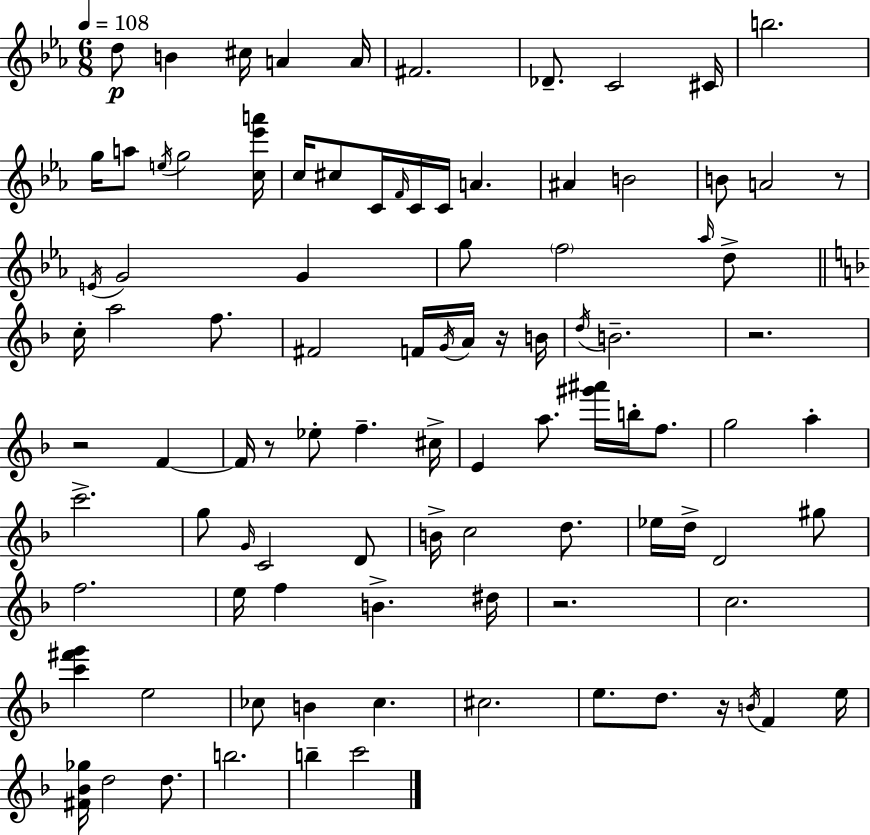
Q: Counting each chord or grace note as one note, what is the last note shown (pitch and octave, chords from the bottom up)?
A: C6